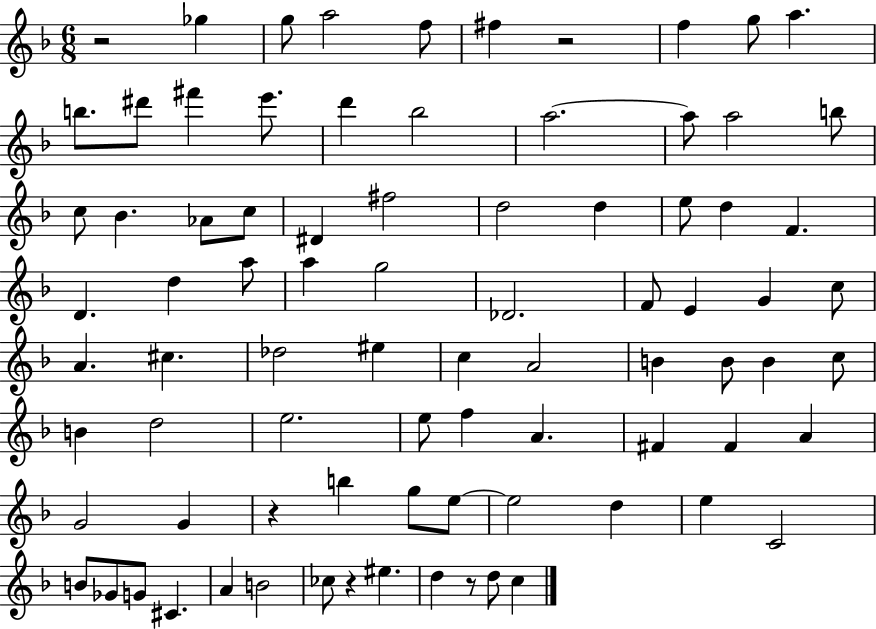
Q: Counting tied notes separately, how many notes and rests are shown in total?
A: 83